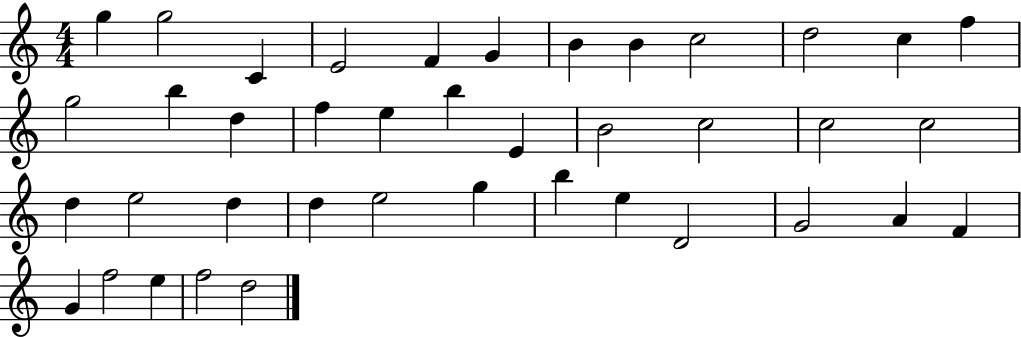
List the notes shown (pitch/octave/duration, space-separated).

G5/q G5/h C4/q E4/h F4/q G4/q B4/q B4/q C5/h D5/h C5/q F5/q G5/h B5/q D5/q F5/q E5/q B5/q E4/q B4/h C5/h C5/h C5/h D5/q E5/h D5/q D5/q E5/h G5/q B5/q E5/q D4/h G4/h A4/q F4/q G4/q F5/h E5/q F5/h D5/h